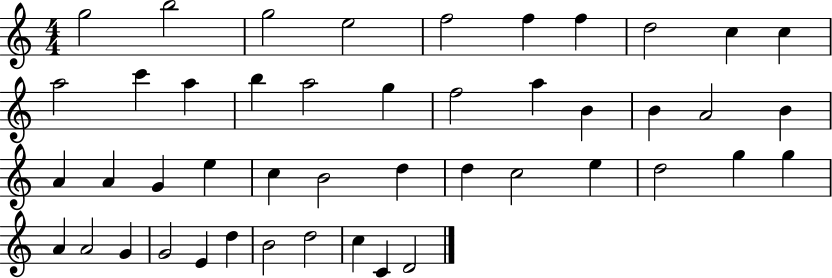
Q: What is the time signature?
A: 4/4